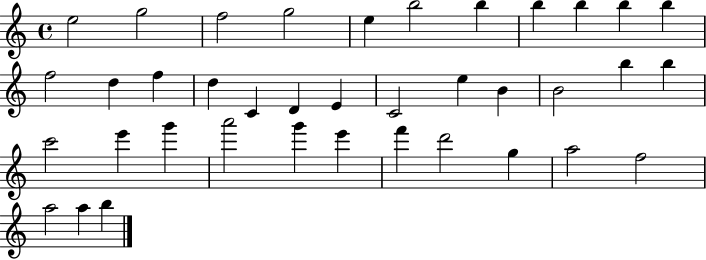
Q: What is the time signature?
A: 4/4